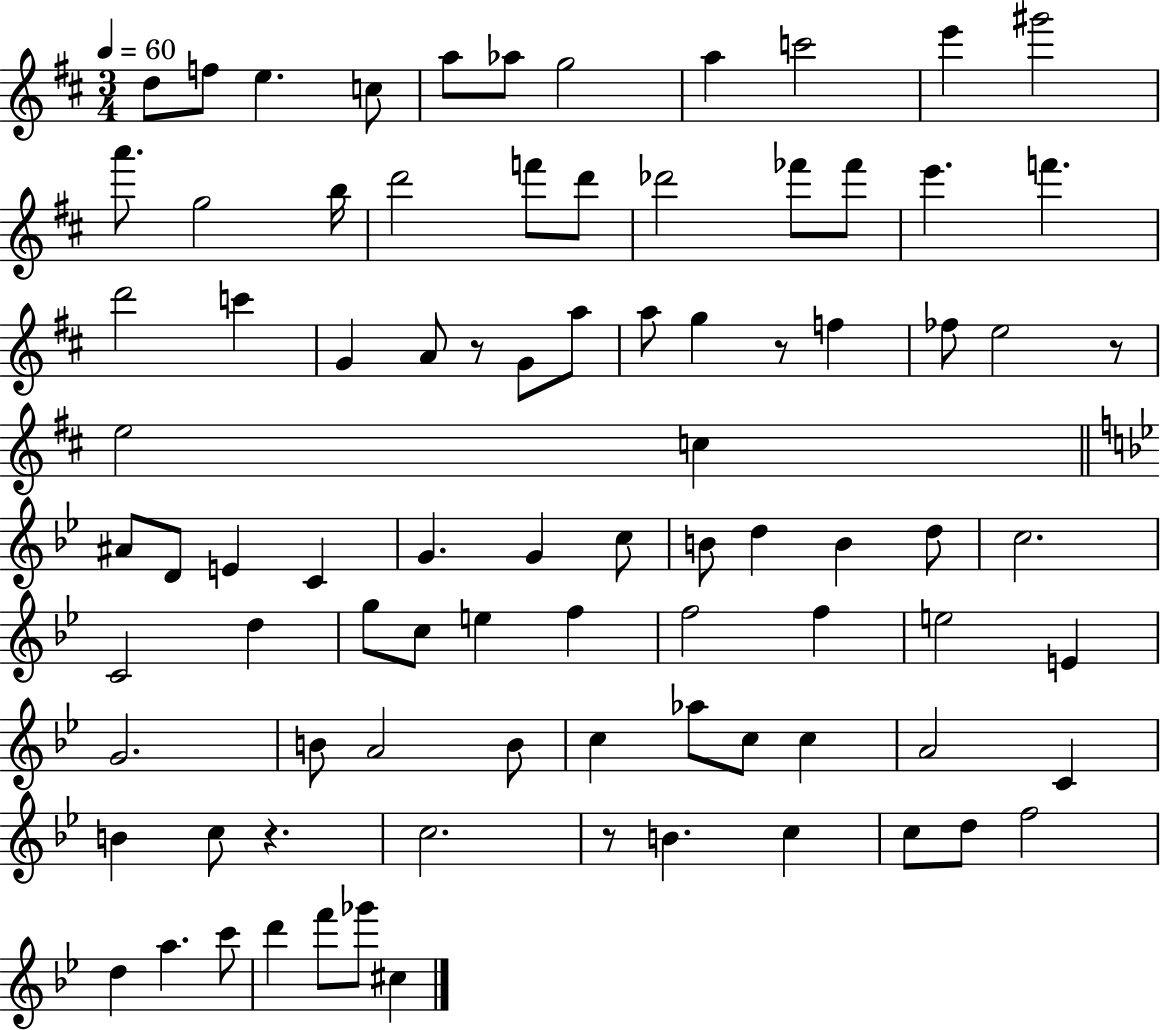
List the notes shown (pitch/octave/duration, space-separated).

D5/e F5/e E5/q. C5/e A5/e Ab5/e G5/h A5/q C6/h E6/q G#6/h A6/e. G5/h B5/s D6/h F6/e D6/e Db6/h Fb6/e Fb6/e E6/q. F6/q. D6/h C6/q G4/q A4/e R/e G4/e A5/e A5/e G5/q R/e F5/q Fb5/e E5/h R/e E5/h C5/q A#4/e D4/e E4/q C4/q G4/q. G4/q C5/e B4/e D5/q B4/q D5/e C5/h. C4/h D5/q G5/e C5/e E5/q F5/q F5/h F5/q E5/h E4/q G4/h. B4/e A4/h B4/e C5/q Ab5/e C5/e C5/q A4/h C4/q B4/q C5/e R/q. C5/h. R/e B4/q. C5/q C5/e D5/e F5/h D5/q A5/q. C6/e D6/q F6/e Gb6/e C#5/q